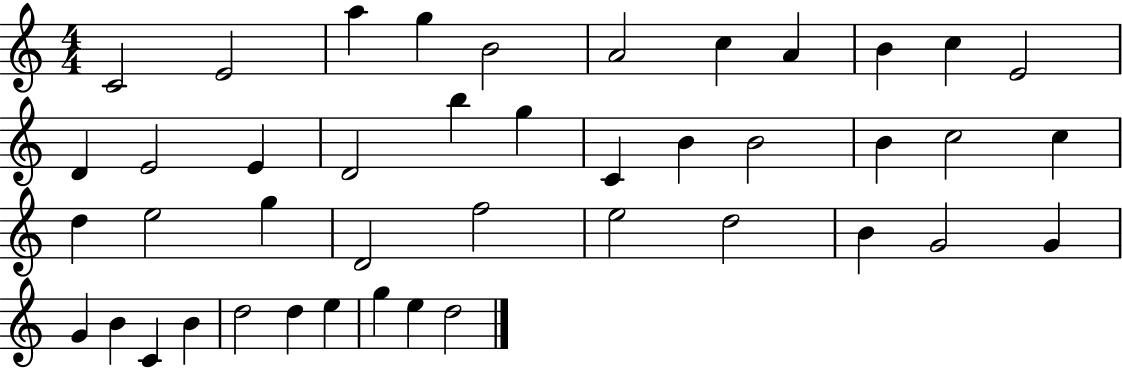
C4/h E4/h A5/q G5/q B4/h A4/h C5/q A4/q B4/q C5/q E4/h D4/q E4/h E4/q D4/h B5/q G5/q C4/q B4/q B4/h B4/q C5/h C5/q D5/q E5/h G5/q D4/h F5/h E5/h D5/h B4/q G4/h G4/q G4/q B4/q C4/q B4/q D5/h D5/q E5/q G5/q E5/q D5/h